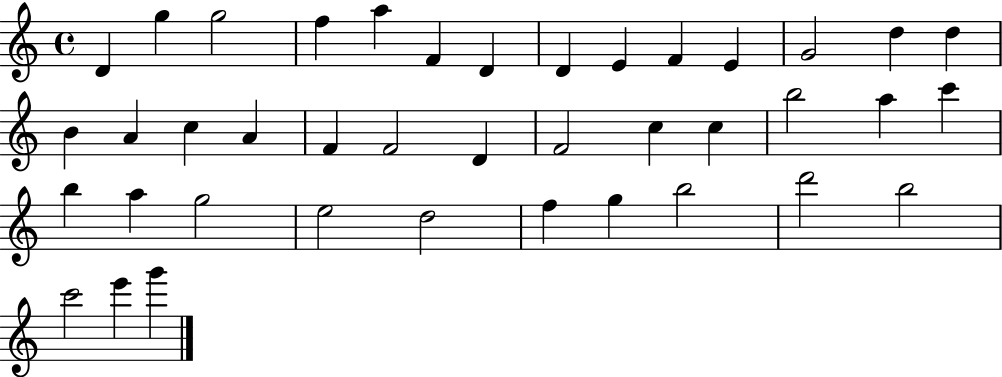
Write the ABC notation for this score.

X:1
T:
M:C
L:1/8
K:C
D2 g2 g4 | f2 a2 F2 D2 | D2 E2 F2 E2 | G4 d2 d2 |
B2 A2 c2 A2 | F2 F4 D2 | F4 c2 c2 | b4 a2 c'2 |
b2 a2 g4 | e4 d4 | f2 g2 b4 | d'4 b4 |
c'4 e'2 g'2 |]